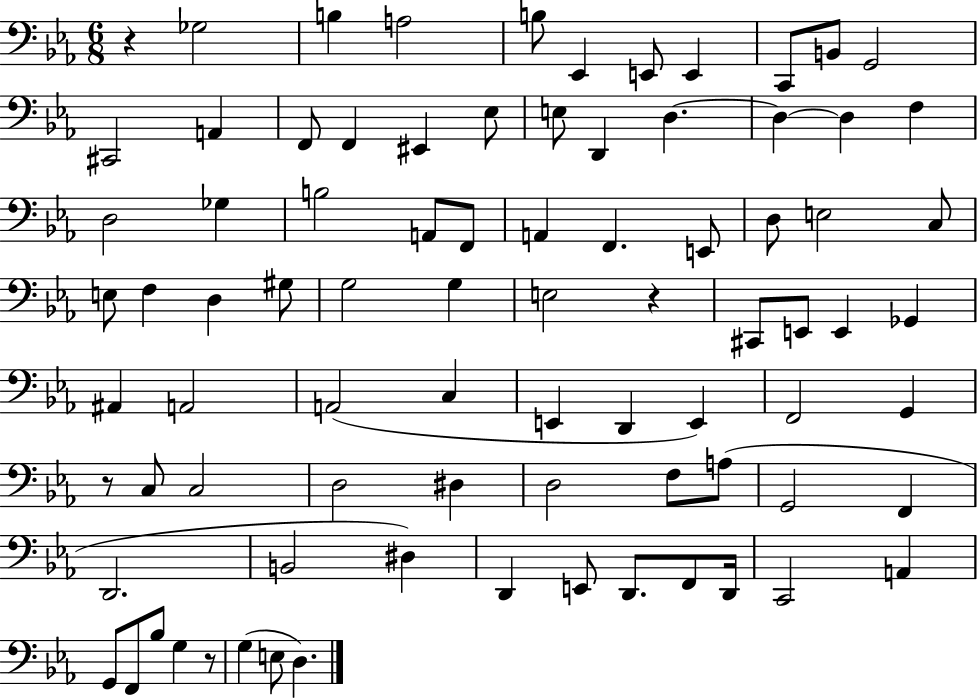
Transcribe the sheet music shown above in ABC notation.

X:1
T:
M:6/8
L:1/8
K:Eb clef=bass
z2 _G,4 | =B,2 =A,4 | =B, E,,2 =E,, =E,,2 | C,, =B,, G,,4 |
^C,,4 =A,,2 | F,, F,,2 ^E,,2 _E, | =E, D,,2 D,3- | D,2- D,2 F,2 |
D,4 _G,2 | =B,4 =A,, F,, | =A,,2 F,,3 =E,, | D, =E,4 C, |
=E, F,2 D,2 ^G, | G,4 G,2 | =E,4 z2 | ^C,, =E,, =E,,2 _G,,2 |
^A,,2 =A,,4 | (=A,,4 C,2 | =E,,2 D,,2 =E,,2) | F,,4 G,,2 |
z C, C,4 | D,4 ^D,2 | D,4 F, (=A, | G,,4 F,,2 |
D,,6 | =B,,4 ^D,2) | D,,2 =E,, D,,3/2 F,, D,,/2 | C,,4 =A,,2 |
G,, F,, B, G,2 z | (G,2 =E, D,3) |]